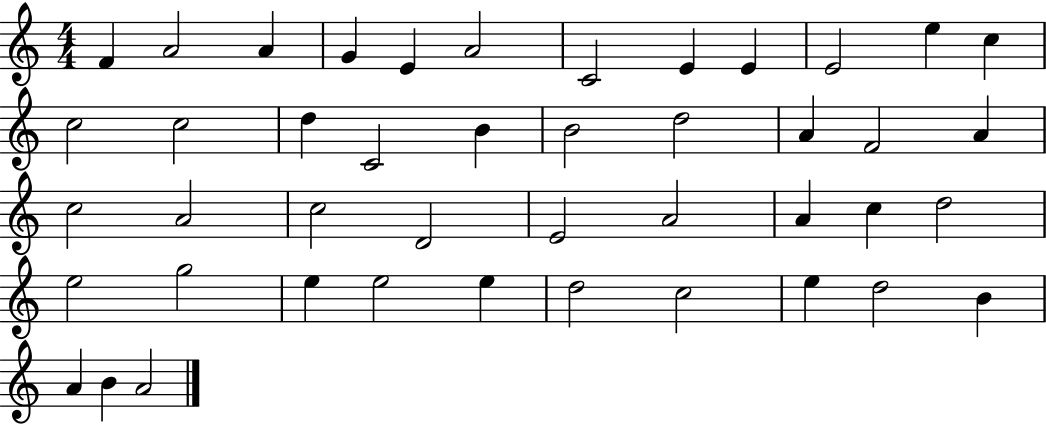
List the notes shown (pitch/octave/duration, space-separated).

F4/q A4/h A4/q G4/q E4/q A4/h C4/h E4/q E4/q E4/h E5/q C5/q C5/h C5/h D5/q C4/h B4/q B4/h D5/h A4/q F4/h A4/q C5/h A4/h C5/h D4/h E4/h A4/h A4/q C5/q D5/h E5/h G5/h E5/q E5/h E5/q D5/h C5/h E5/q D5/h B4/q A4/q B4/q A4/h